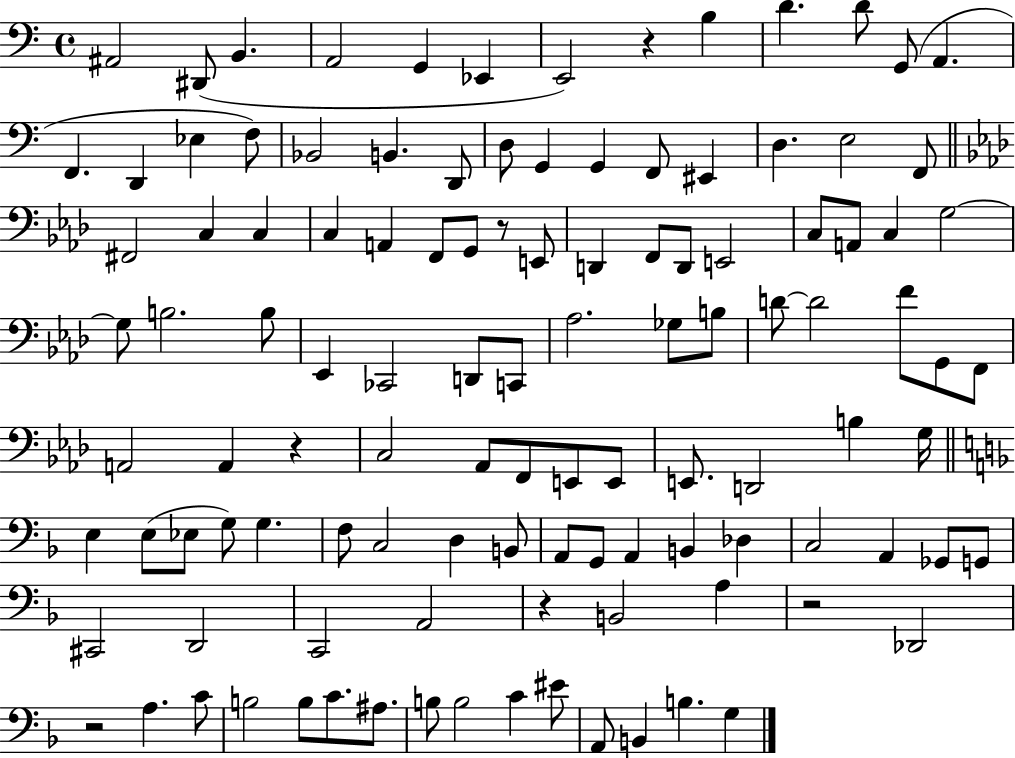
X:1
T:
M:C
L:1/8
K:C clef=bass
^A,,4 (^D,, B,,3 | A,,4 G,,2 _E,,2 | E,,4) z2 B,2 | D3 D (G,, A,,3 |
F,,3 D,,2 _E,2 F,) | _B,,4 =B,,3 D,, | D, G,,2 G,,2 F,, ^E,,2 | D,3 E,4 F,, ||
K:Fm clef=bass
^F,,4 C,2 C,2 | C,2 =A,,2 F,, G,, z =E,, | =D,,2 F,, =D,, =E,,4 | C, =A,, C,2 G,4- |
G, =B,6 =B, | E,,2 _C,,4 =D,, =C,, | A,6 _G, =B, | =D- =D4 F G,, F,, |
=A,,4 =A,,2 z2 | C,4 A,, F,, =E,, =E,, | =E,,3/2 =D,,4 =B,2 G,/2 ||
K:F clef=bass
E,2 (E, _E, G,) G,3 | F, C,4 D,2 =B,, | A,, G,, A,,2 =B,,2 _D,2 | C,4 A,,2 _G,, =G,, |
^C,,4 D,,4 | C,,4 A,,4 | z2 =B,,4 A,2 | z4 _D,,4 |
z4 A,3 C | =B,4 =B, C3/2 ^A,3/2 | =B, =B,4 C2 ^E | A,, =B,,2 =B,3 G,2 |]